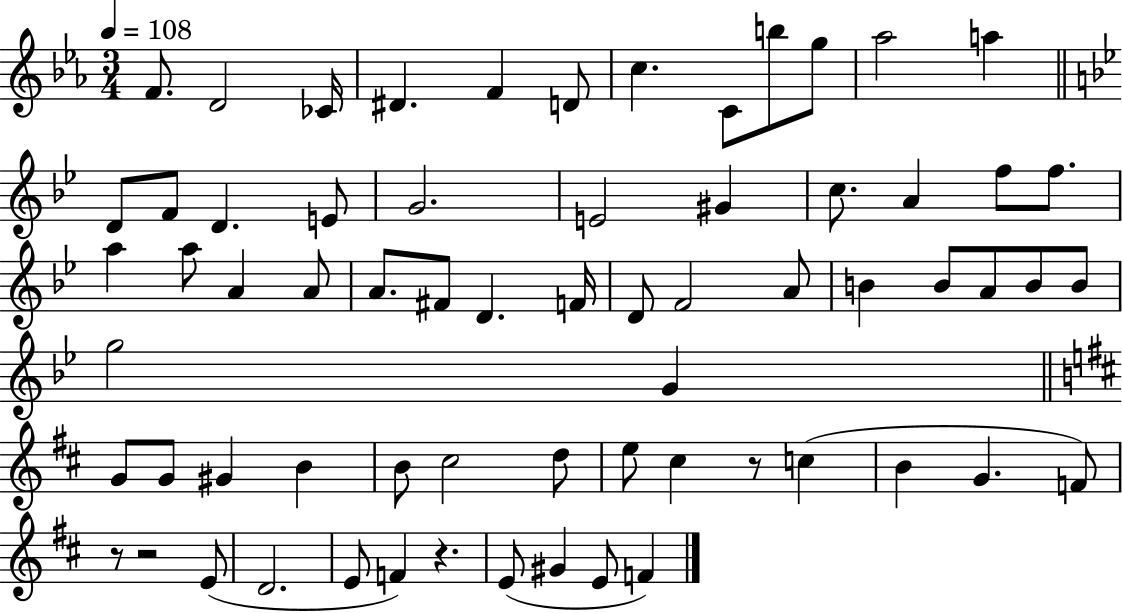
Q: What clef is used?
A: treble